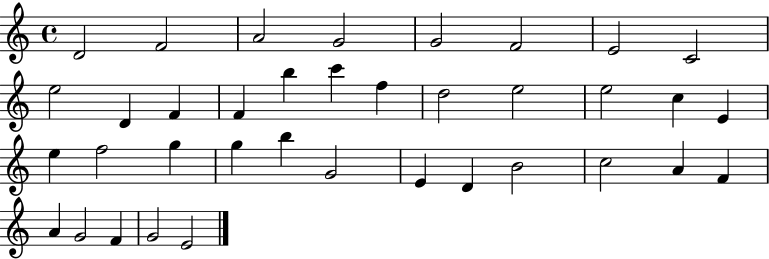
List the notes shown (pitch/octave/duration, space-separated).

D4/h F4/h A4/h G4/h G4/h F4/h E4/h C4/h E5/h D4/q F4/q F4/q B5/q C6/q F5/q D5/h E5/h E5/h C5/q E4/q E5/q F5/h G5/q G5/q B5/q G4/h E4/q D4/q B4/h C5/h A4/q F4/q A4/q G4/h F4/q G4/h E4/h